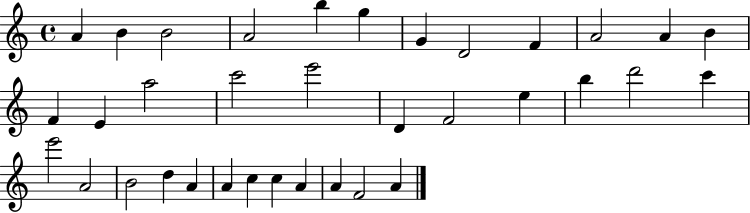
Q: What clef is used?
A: treble